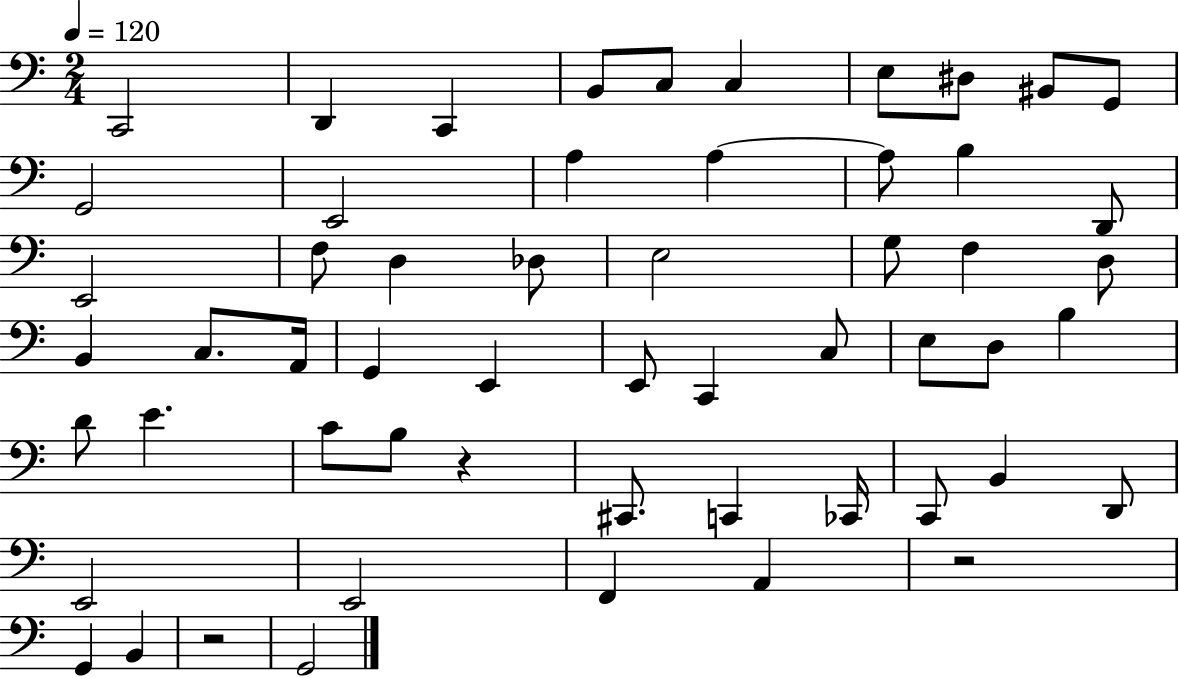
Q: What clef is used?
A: bass